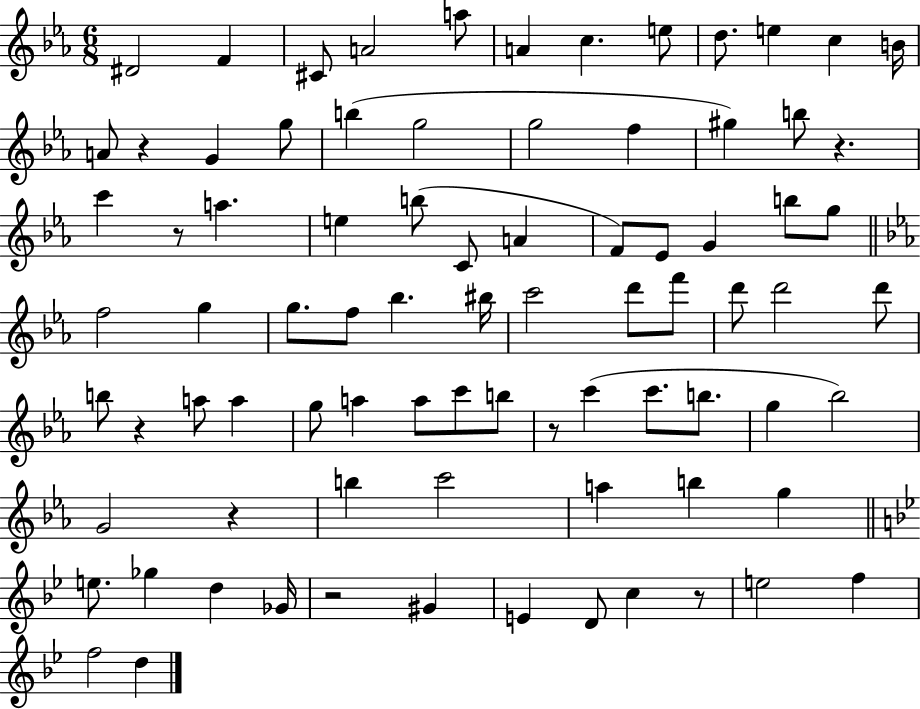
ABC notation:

X:1
T:
M:6/8
L:1/8
K:Eb
^D4 F2 | ^C =A4 =a | =A2 c3 =e | d3/2 =e2 c2 =B/2 |
=A z2 G2 g | (=b2 g4 | g4 f2 | ^g2) =b z3 |
c'2 z =a3 | =e2 (=b C =A2 | F) E G2 =b g ||
K:Cm
f4 g2 | g3/2 f b3 ^b/2 | c'4 d' f' | d' d'4 d' |
=b z2 =a =a2 | g =a2 =a c' =b | z (c'2 c'3/2 =b3/2 | g2 b4) |
G4 z2 | =b2 c'4 | =a2 =b2 g2 ||
K:Bb
=e3/2 _g2 d2 _G/2 | z4 ^G2 | =E2 D c2 z | =e4 f2 |
f4 d2 |]